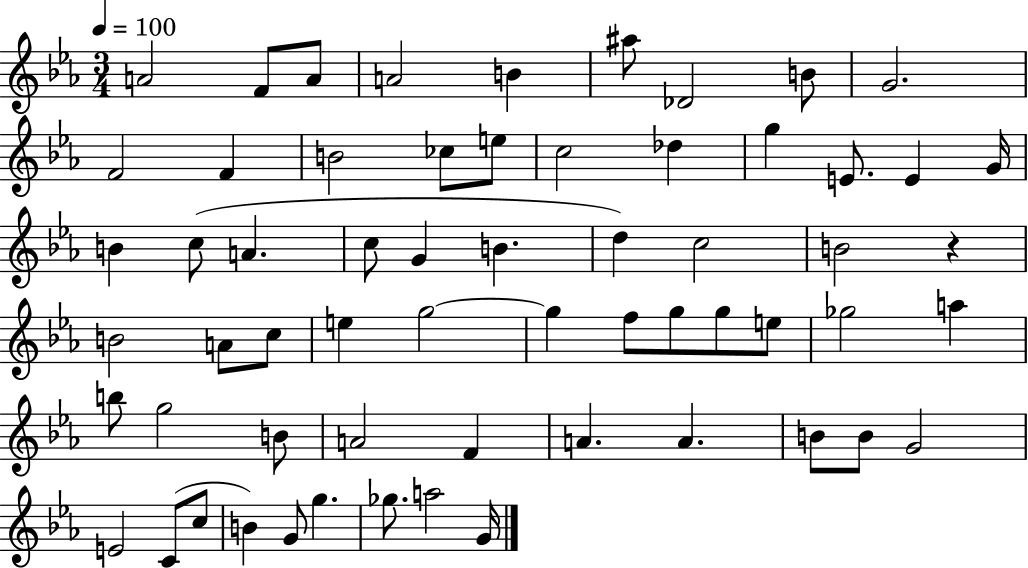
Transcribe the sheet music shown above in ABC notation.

X:1
T:
M:3/4
L:1/8
Q:1/4=100
K:Eb
=A4 F =A | =A4 =B2 | ^a _D4 =B | G6 |
F4 F2 | =B4 _c =e | c4 _d2 | g2 =E3/2 =E2 G/2 |
=B2 (c =A3 | c G2 =B3 | d2) c4 | =B4 z2 |
=B4 =A c | =e2 g4- | g2 f g g =e | _g4 =a2 |
=b g4 =B | =A4 F2 | =A3 =A3 | =B =B G4 |
=E4 (C c | =B2) G g3 | _g3/2 =a4 =G/2 |]